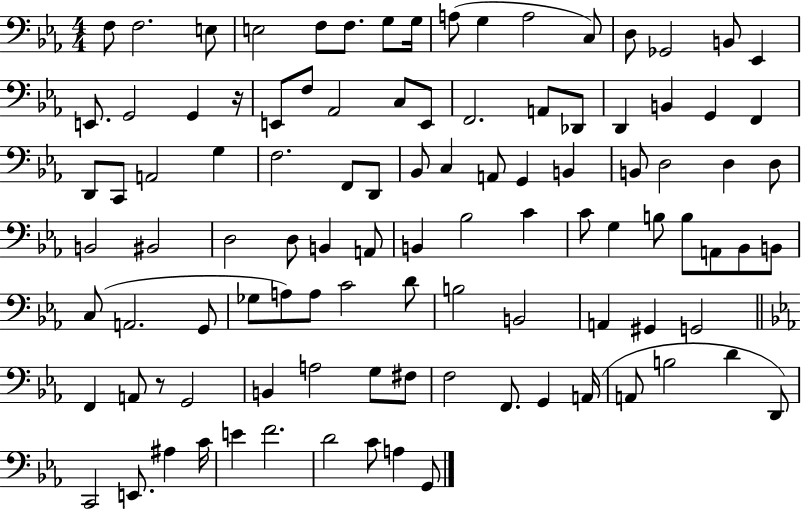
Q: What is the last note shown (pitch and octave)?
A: G2